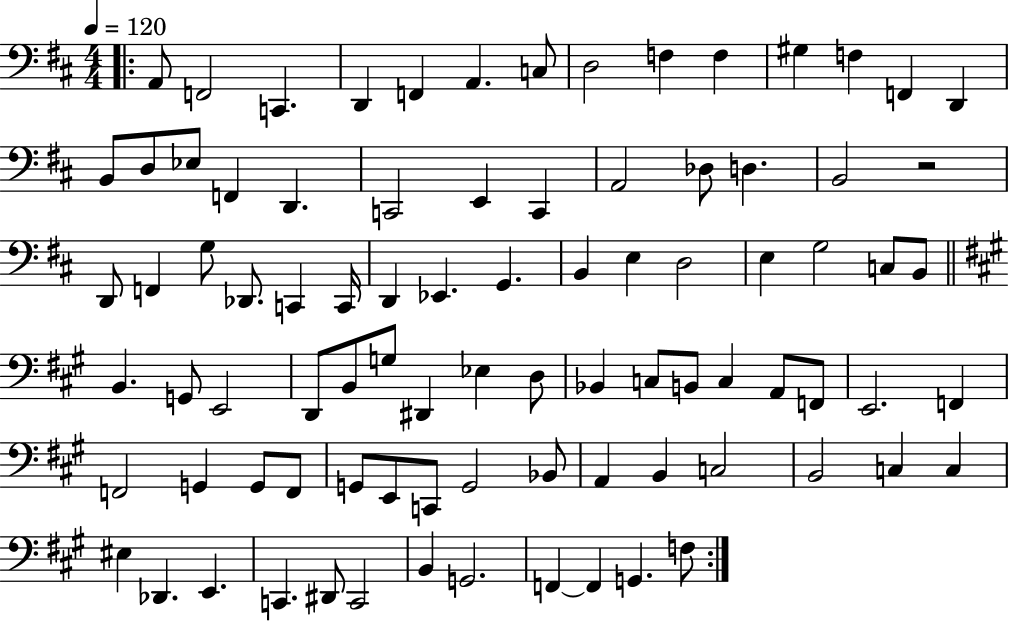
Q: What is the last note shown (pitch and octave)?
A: F3